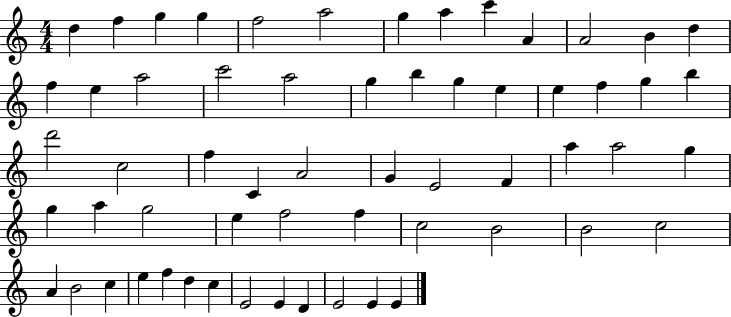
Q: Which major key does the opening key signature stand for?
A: C major